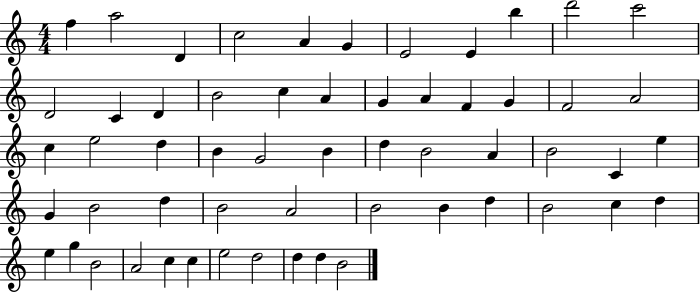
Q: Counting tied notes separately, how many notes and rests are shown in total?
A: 57